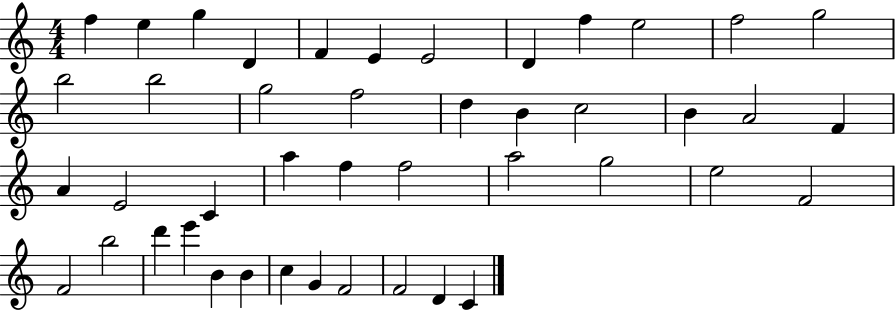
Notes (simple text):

F5/q E5/q G5/q D4/q F4/q E4/q E4/h D4/q F5/q E5/h F5/h G5/h B5/h B5/h G5/h F5/h D5/q B4/q C5/h B4/q A4/h F4/q A4/q E4/h C4/q A5/q F5/q F5/h A5/h G5/h E5/h F4/h F4/h B5/h D6/q E6/q B4/q B4/q C5/q G4/q F4/h F4/h D4/q C4/q